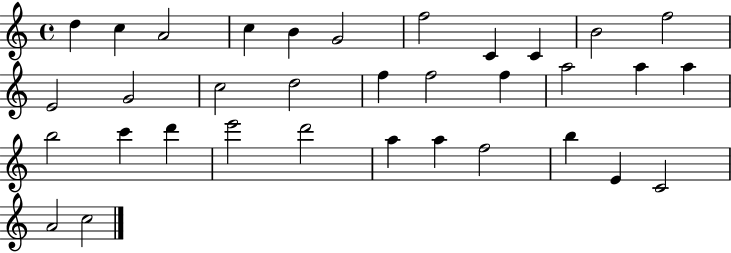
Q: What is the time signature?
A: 4/4